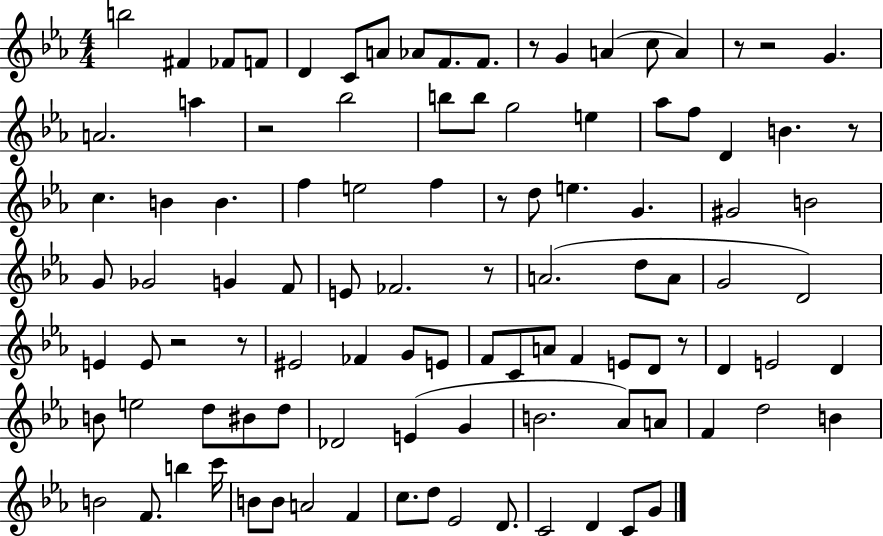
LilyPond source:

{
  \clef treble
  \numericTimeSignature
  \time 4/4
  \key ees \major
  b''2 fis'4 fes'8 f'8 | d'4 c'8 a'8 aes'8 f'8. f'8. | r8 g'4 a'4( c''8 a'4) | r8 r2 g'4. | \break a'2. a''4 | r2 bes''2 | b''8 b''8 g''2 e''4 | aes''8 f''8 d'4 b'4. r8 | \break c''4. b'4 b'4. | f''4 e''2 f''4 | r8 d''8 e''4. g'4. | gis'2 b'2 | \break g'8 ges'2 g'4 f'8 | e'8 fes'2. r8 | a'2.( d''8 a'8 | g'2 d'2) | \break e'4 e'8 r2 r8 | eis'2 fes'4 g'8 e'8 | f'8 c'8 a'8 f'4 e'8 d'8 r8 | d'4 e'2 d'4 | \break b'8 e''2 d''8 bis'8 d''8 | des'2 e'4( g'4 | b'2. aes'8) a'8 | f'4 d''2 b'4 | \break b'2 f'8. b''4 c'''16 | b'8 b'8 a'2 f'4 | c''8. d''8 ees'2 d'8. | c'2 d'4 c'8 g'8 | \break \bar "|."
}